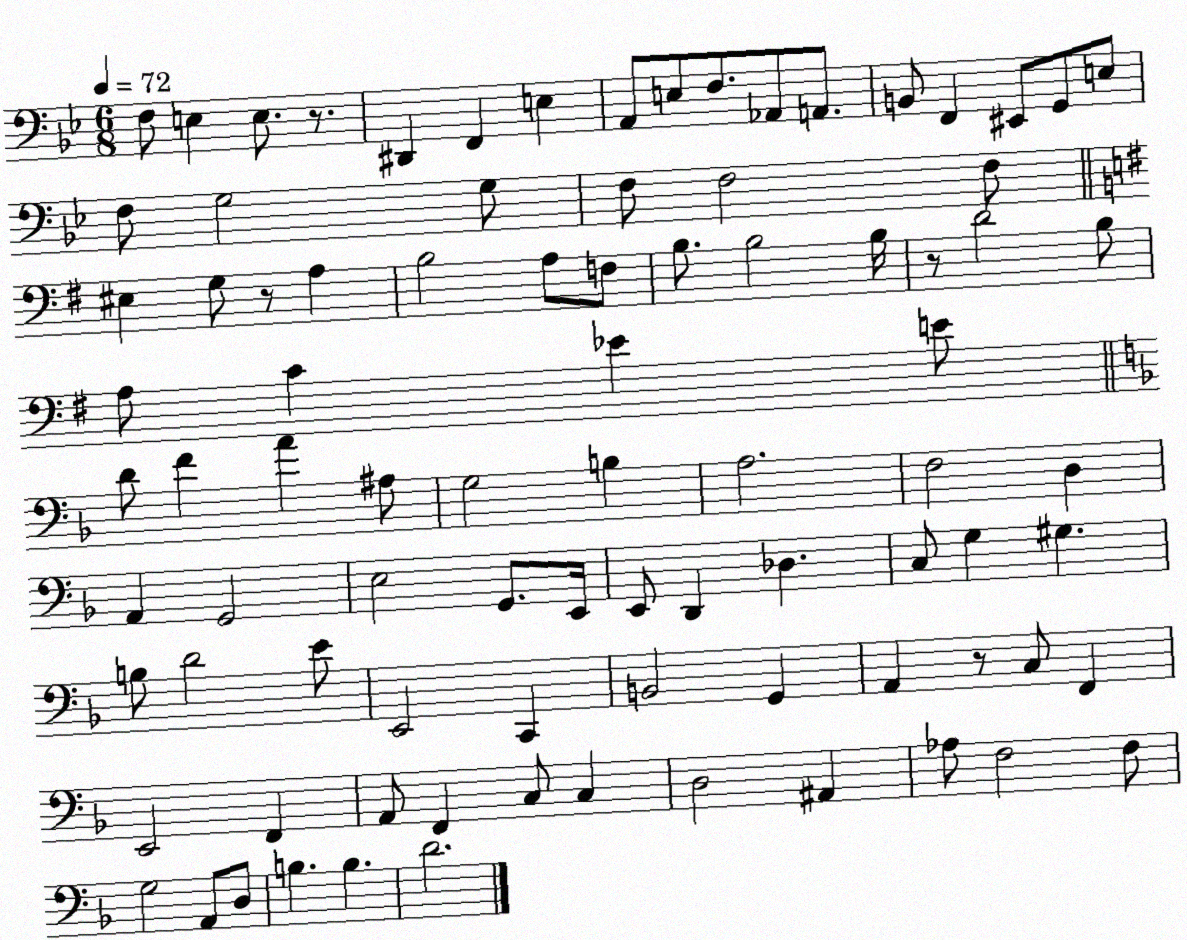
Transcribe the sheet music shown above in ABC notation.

X:1
T:
M:6/8
L:1/8
Q:1/4=72
K:Bb clef=bass
F, =E,2 =E,3/2 z3/2 | ^D,,2 F,,2 =E,2 | A,, =E, F,3/2 _A,, =A,,3/2 | =B,, F,,2 ^E,, G,, =E, |
F, G,4 G, | F, F,4 F, ||
K:Em clef=bass
^E,2 G, z A,2 | B,4 A, =F, | B,3/2 B,4 B,/2 | z D4 B, |
A, C2 _E2 =E ||
K:F clef=bass
D F2 A2 ^A, | G,4 =B,2 | A,6 | F,4 D,2 |
A,,2 G,,4 | E,4 G,,3/2 E,,/2 | E,, D,,2 _D,3 | C, G,2 ^G,3 |
=B, D4 E | E,,4 C,,2 | =B,,4 G,,2 | A,,2 z C, F,,2 |
E,,4 F,,2 | A,, F,,2 C, C,2 | D,4 ^A,,2 | _A, F,4 F, |
G,4 A,, D, | =B,3 =B,3 | D6 |]